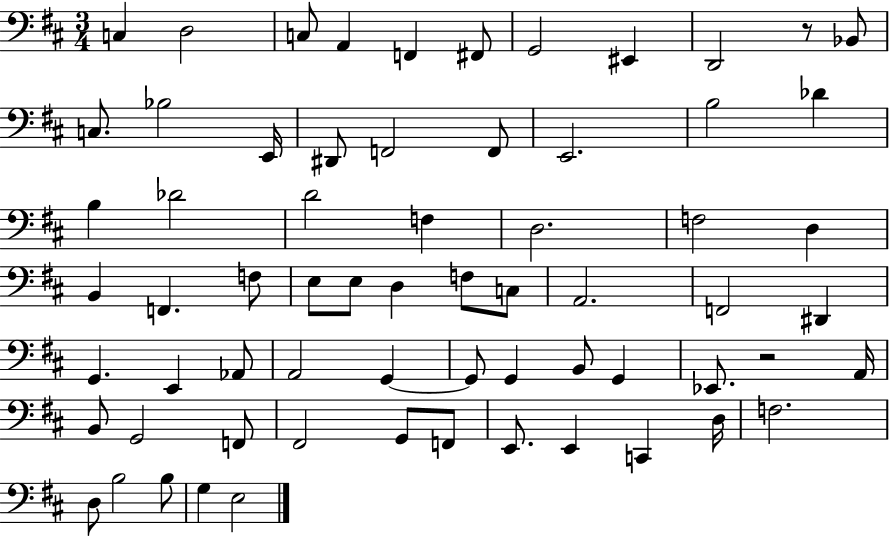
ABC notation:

X:1
T:
M:3/4
L:1/8
K:D clef=bass
=C,2 D,4 | =C, A,,2 =F,,2 ^F,, | G,,4 ^E,,2 | D,,4 z _B,, |
=C,3/2 _B,4 E,,/2 | ^D,, =F,,4 =F,, | E,,6 | B,4 _D2 |
B,2 _D4 | D4 =F,2 | D,6 | =F,4 D,2 |
B,,2 =F,,3 =F, | E, E, D,2 =F, =C, | A,,6 | =F,,4 ^D,,2 |
G,,3 E,,2 _A,, | A,,4 G,,2- | G,, G,,2 B,, G,,2 | _E,,3/2 z4 A,,/2 |
B,, G,,4 =F,, | F,,4 G,, =F,, | E,,3/2 E,,2 =C,,2 D,/2 | =F,6 |
D, B,4 B, | G,2 E,4 |]